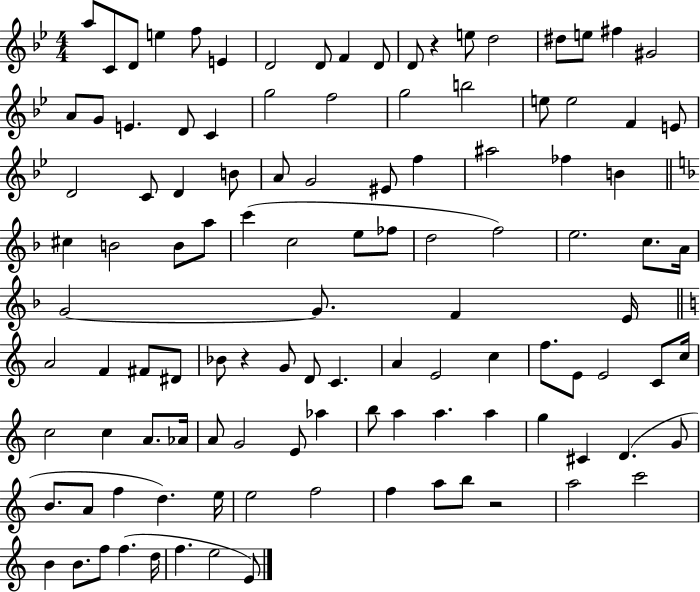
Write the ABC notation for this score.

X:1
T:
M:4/4
L:1/8
K:Bb
a C D =e2 f =E2 | D4 D F2 D | D z2 =e d4 | ^d =e ^f2 ^G4 |
A G =E3 D C2 | g4 f4 | g4 =b4 | =e =e4 F2 =E |
D4 C D2 =B | A G4 ^E f2 | ^a4 _f2 =B2 ||
K:F
^c2 =B4 =B a | (c'2 c4 e _f | d4 f4) | e6 c3/2 A/2 |
G4- G3/2 F2 E/2 ||
K:C
A4 F2 ^F ^D | _B z2 G D C3 | A2 E4 c2 | f3/2 E E4 C c/2 |
c4 c2 A3/2 _A/2 | A G4 E _a2 | b a2 a3 a2 | g2 ^C2 (D3 G |
B3/2 A f2 d3) e/2 | e4 f4 | f2 a b z4 | a4 c'4 |
B2 B3/2 f (f3 d/2 | f3 e4 E) |]